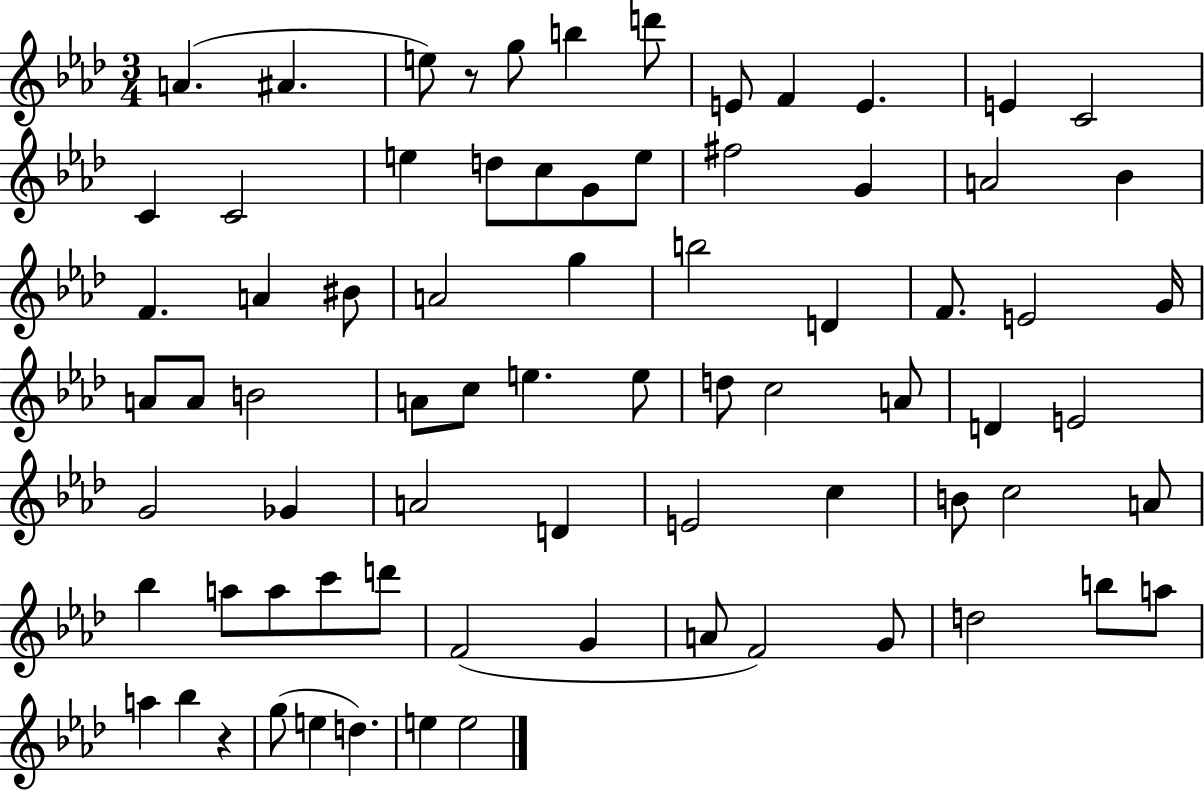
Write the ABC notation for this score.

X:1
T:
M:3/4
L:1/8
K:Ab
(=A3 ^A3 | =e) z g =b2 =d' | =E F2 =E3 | =E2 C4 |
C2 C4 | =e2 =d c G =e | ^f4 G2 | =A4 B2 |
F3 =A2 ^B | =A4 g2 | =b4 =D2 | F3/2 =E4 G/2 |
=A =A =B4 | =A c =e3 =e | =d c4 =A | =D2 =E4 |
G4 _G2 | =A4 =D2 | =E4 c2 | =B c4 =A |
b2 =a =a c' =d' | (F4 G2 | =A F4) G | =d4 =b =a |
=a2 b2 z2 | (g =e2 =d3) | =e2 =e4 |]